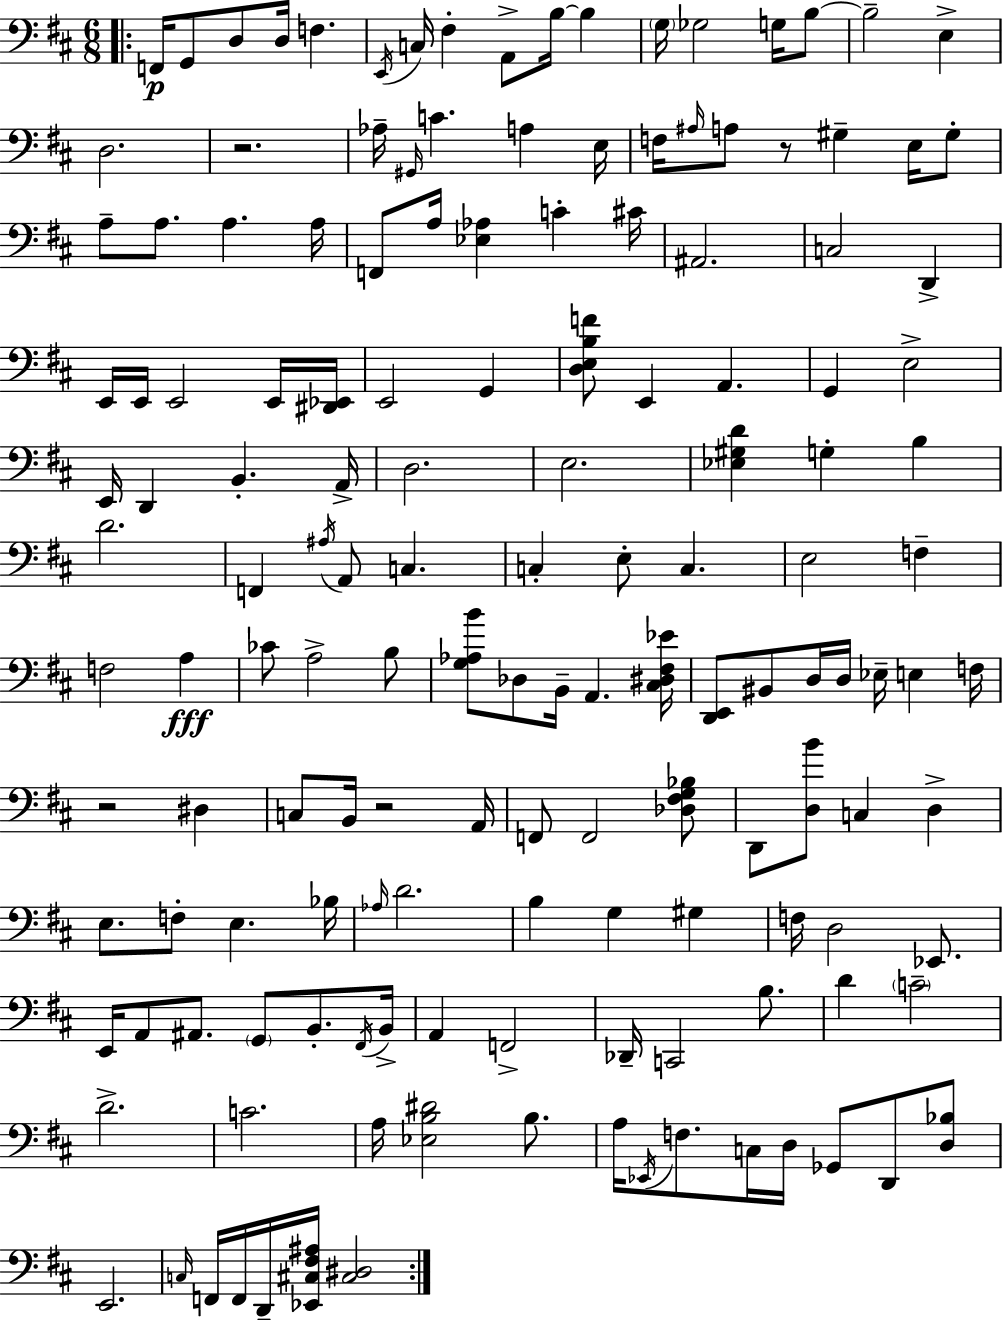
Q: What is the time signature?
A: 6/8